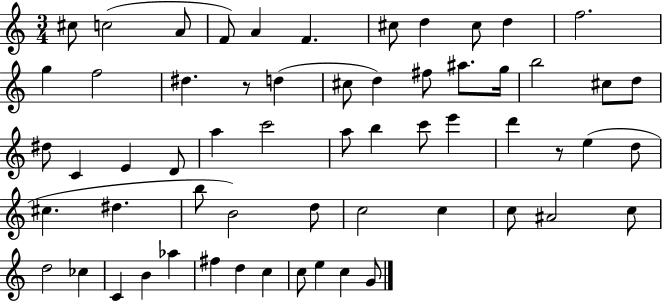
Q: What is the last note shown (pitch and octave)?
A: G4